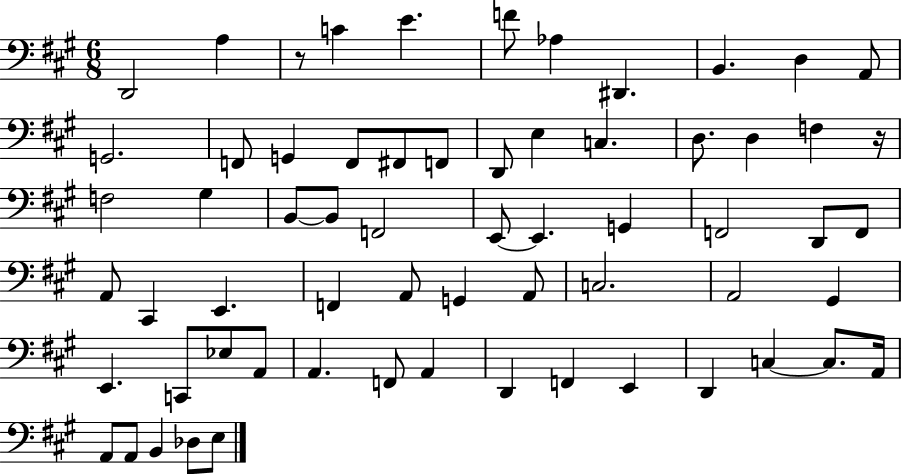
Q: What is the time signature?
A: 6/8